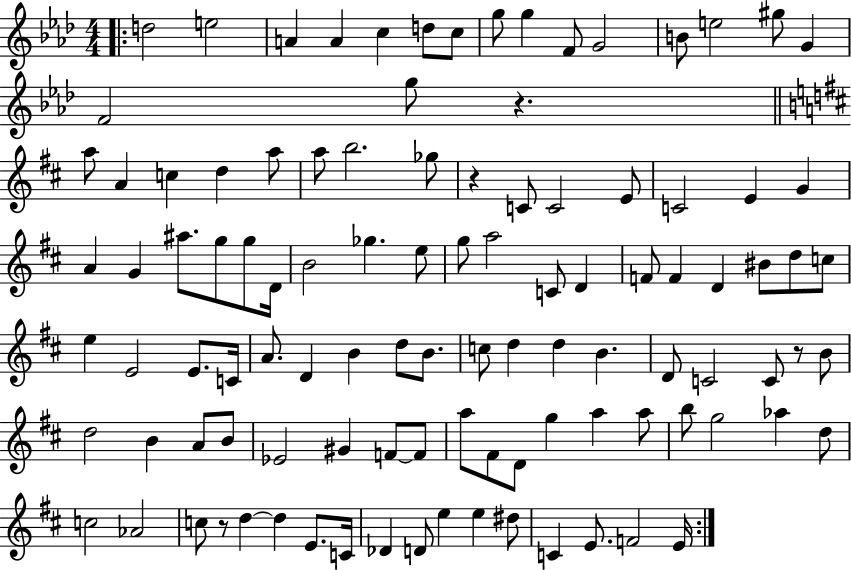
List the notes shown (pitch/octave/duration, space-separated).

D5/h E5/h A4/q A4/q C5/q D5/e C5/e G5/e G5/q F4/e G4/h B4/e E5/h G#5/e G4/q F4/h G5/e R/q. A5/e A4/q C5/q D5/q A5/e A5/e B5/h. Gb5/e R/q C4/e C4/h E4/e C4/h E4/q G4/q A4/q G4/q A#5/e. G5/e G5/e D4/s B4/h Gb5/q. E5/e G5/e A5/h C4/e D4/q F4/e F4/q D4/q B#4/e D5/e C5/e E5/q E4/h E4/e. C4/s A4/e. D4/q B4/q D5/e B4/e. C5/e D5/q D5/q B4/q. D4/e C4/h C4/e R/e B4/e D5/h B4/q A4/e B4/e Eb4/h G#4/q F4/e F4/e A5/e F#4/e D4/e G5/q A5/q A5/e B5/e G5/h Ab5/q D5/e C5/h Ab4/h C5/e R/e D5/q D5/q E4/e. C4/s Db4/q D4/e E5/q E5/q D#5/e C4/q E4/e. F4/h E4/s